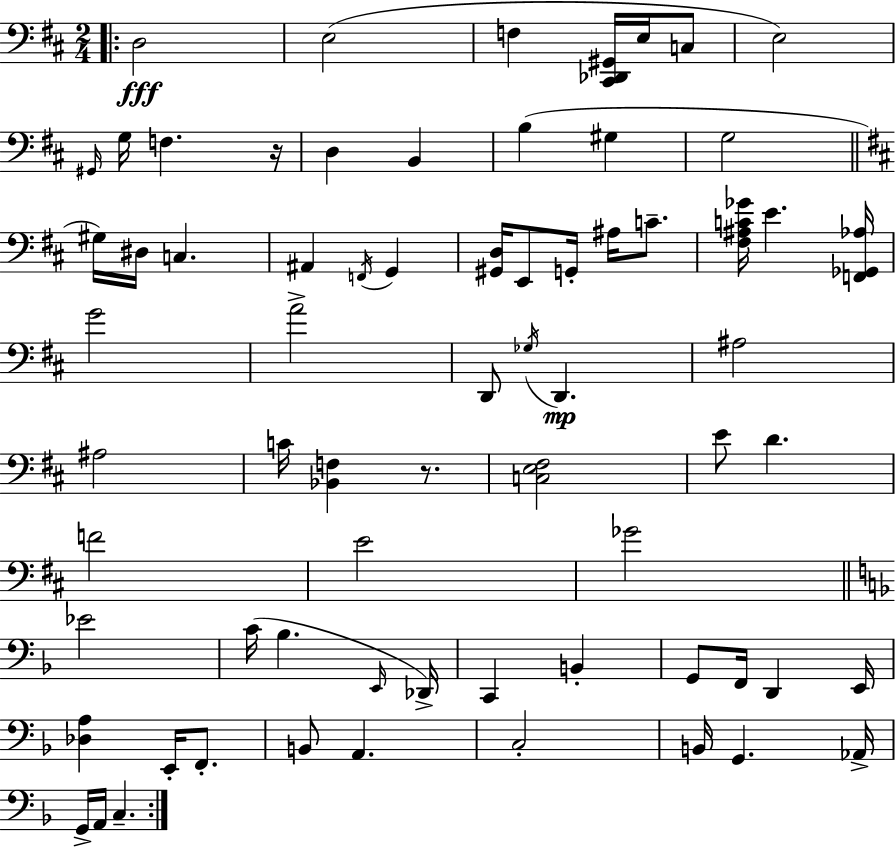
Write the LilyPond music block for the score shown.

{
  \clef bass
  \numericTimeSignature
  \time 2/4
  \key d \major
  \repeat volta 2 { \bar ".|:" d2\fff | e2( | f4 <cis, des, gis,>16 e16 c8 | e2) | \break \grace { gis,16 } g16 f4. r16 | d4 b,4 | b4( gis4 | g2 | \break \bar "||" \break \key d \major gis16) dis16 c4. | ais,4 \acciaccatura { f,16 } g,4 | <gis, d>16 e,8 g,16-. ais16 c'8.-- | <fis ais c' ges'>16 e'4. <f, ges, aes>16 | \break g'2 | a'2-> | d,8 \acciaccatura { ges16 } d,4.\mp | ais2 | \break ais2 | c'16 <bes, f>4 r8. | <c e fis>2 | e'8 d'4. | \break f'2 | e'2 | ges'2 | \bar "||" \break \key d \minor ees'2 | c'16( bes4. \grace { e,16 } des,16->) | c,4 b,4-. | g,8 f,16 d,4 e,16 | \break <des a>4 e,16-. f,8.-. | b,8 a,4. | c2-. | b,16 g,4. aes,16-> | \break g,16-> a,16 c4.-- | }
}